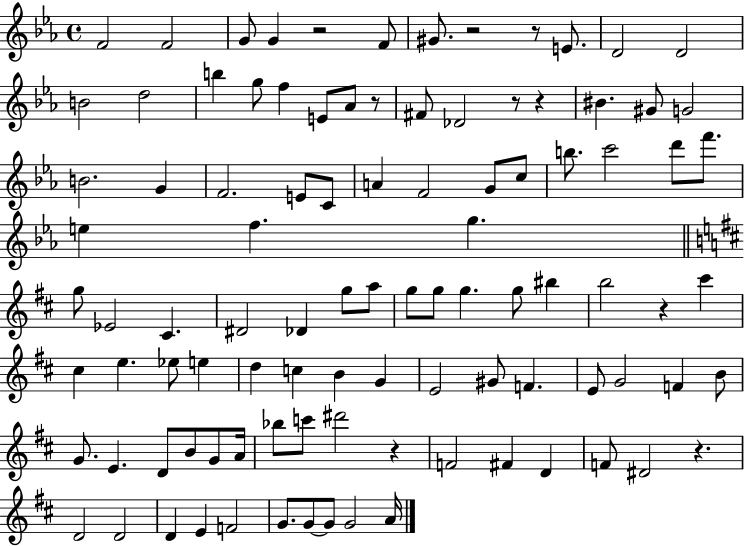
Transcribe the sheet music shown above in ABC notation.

X:1
T:
M:C
L:1/8
K:Eb
F4 F4 | G G2 z4 F | ^G3/2 z4 z =E3/2 | D4 D4 |
=B4 d4 | =b2 g f2 =E A z | ^F _D4 z z2 | ^B3 ^G =G4 |
=B6 G2 | F6 =E C | =A2 F4 G c | =b3/2 c'4 d' f'3/2 |
=e2 f3 g3 ||
K:D
g _E4 C3 | ^D4 _D2 g a | g g g3 g ^b2 | b4 z2 c'2 |
c2 e3 _e =e2 | d2 =c2 B2 G2 | E4 ^G =F3 | E G4 =F2 B |
G3/2 E3 D B G A/2 | _b =c' ^d'4 z2 | =F4 ^F2 D2 | =F ^D4 z3 |
D4 D4 | D2 E2 =F4 | G3/2 G- G G4 A/2 |]